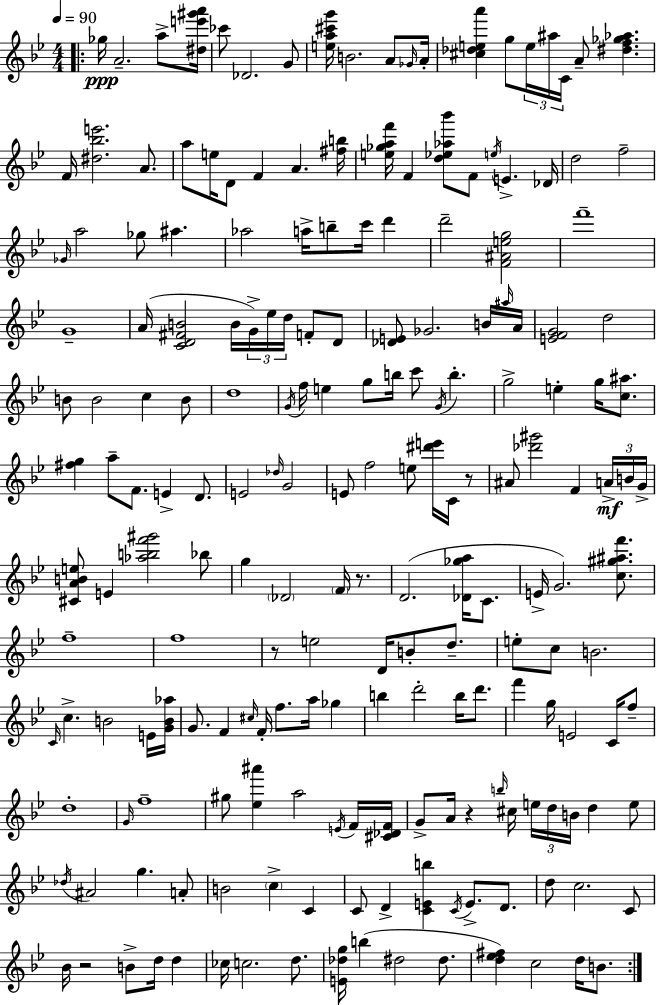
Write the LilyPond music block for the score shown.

{
  \clef treble
  \numericTimeSignature
  \time 4/4
  \key bes \major
  \tempo 4 = 90
  \repeat volta 2 { \bar ".|:" ges''16\ppp a'2.-- a''8-> <dis'' e''' gis''' a'''>16 | ces'''8 des'2. g'8 | <e'' a'' cis''' g'''>16 b'2. a'8 \grace { ges'16 } a'16-. | <cis'' des'' e'' a'''>4 g''8 \tuplet 3/2 { e''16 ais''16 c'16 } a'8-- <dis'' f'' ges'' aes''>4. | \break f'16 <dis'' bes'' e'''>2. a'8. | a''8 e''16 d'8 f'4 a'4. <fis'' b''>16 | <e'' ges'' a'' f'''>16 f'4 <d'' ees'' aes'' bes'''>8 f'8 \acciaccatura { e''16 } e'4.-> des'16 | d''2 f''2-- | \break \grace { ges'16 } a''2 ges''8 ais''4. | aes''2 a''16-> b''8-- c'''16 d'''4 | d'''2-- <f' ais' e'' g''>2 | f'''1-- | \break g'1-- | a'16( <c' d' fis' b'>2 b'16 \tuplet 3/2 { g'16->) ees''16 d''16 } f'8-. d'8 | <des' e'>8 ges'2. b'16 \grace { ais''16 } a'16 | <e' f' g'>2 d''2 | \break b'8 b'2 c''4 b'8 | d''1 | \acciaccatura { g'16 } f''16 e''4 g''8 b''16 c'''8 \acciaccatura { g'16 } b''4.-. | g''2-> e''4-. g''16 <c'' ais''>8. | \break <fis'' g''>4 a''8-- f'8. e'4-> d'8. | e'2 \grace { des''16 } g'2 | e'8 f''2 e''8 <dis''' e'''>16 c'16 r8 | ais'8 <des''' gis'''>2 f'4 \tuplet 3/2 { a'16->\mf b'16 g'16-> } | \break <cis' a' b' e''>8 e'4 <aes'' b'' f''' gis'''>2 bes''8 | g''4 \parenthesize des'2 \parenthesize f'16 r8. | d'2.( <des' ges'' a''>16 c'8. | e'16-> g'2.) <c'' gis'' ais'' f'''>8. | \break f''1-- | f''1 | r8 e''2 d'16 b'8-. d''8.-- | e''8-. c''8 b'2. | \break \grace { c'16 } c''4.-> b'2 e'16 <g' b' aes''>16 | g'8. f'4 \grace { cis''16 } f'16-. f''8. a''16 ges''4 | b''4 d'''2-. b''16 d'''8. | f'''4 g''16 e'2 c'16 f''8-- | \break d''1-. | \grace { g'16 } f''1-- | gis''8 <ees'' ais'''>4 a''2 \acciaccatura { e'16 } f'16 <cis' des' f'>16 | g'8-> a'16 r4 \grace { b''16 } cis''16 \tuplet 3/2 { e''16 d''16 b'16 } d''4 e''8 | \break \acciaccatura { des''16 } ais'2 g''4. a'8-. | b'2 \parenthesize c''4-> c'4 | c'8 d'4-> <c' e' b''>4 \acciaccatura { c'16 } e'8.-> d'8. | d''8 c''2. c'8 | \break bes'16 r2 b'8-> d''16 d''4 | ces''16 c''2. d''8. | <e' des'' g''>16 b''4( dis''2 dis''8. | <d'' ees'' fis''>4) c''2 d''16 b'8. | \break }
}